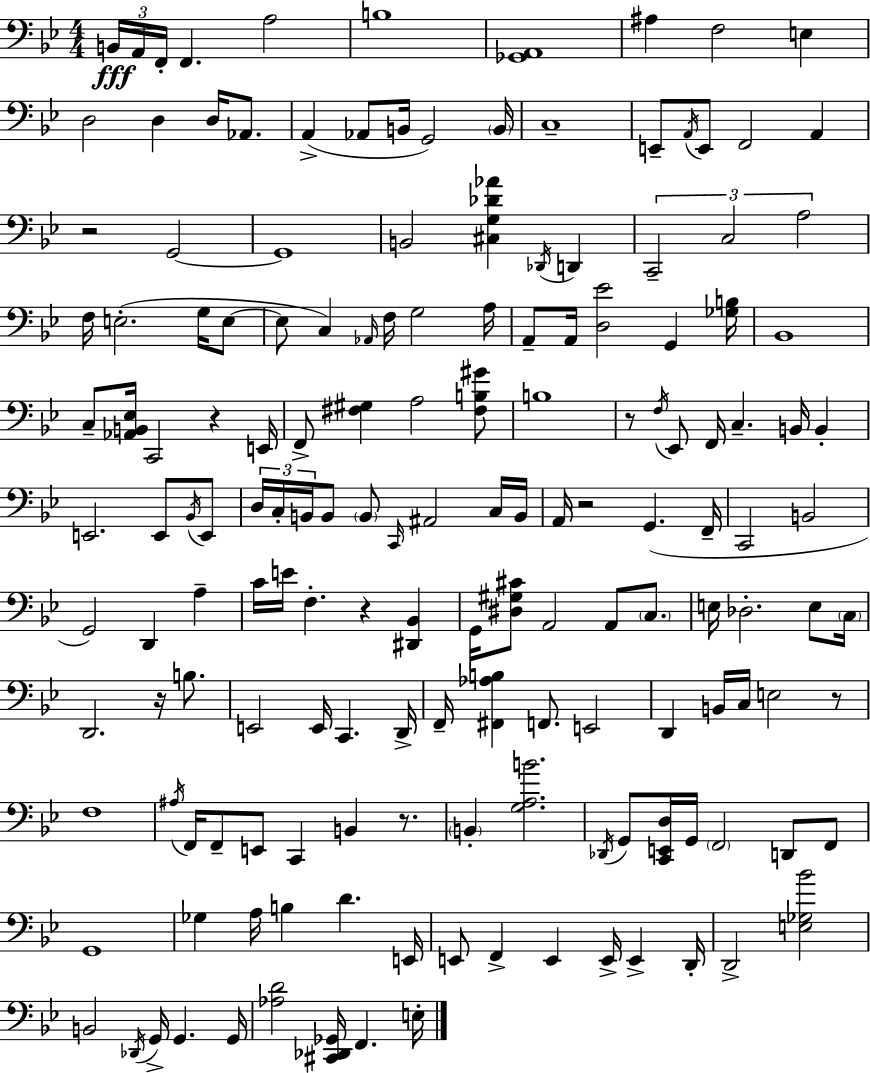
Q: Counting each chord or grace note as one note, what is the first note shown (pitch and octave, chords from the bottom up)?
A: B2